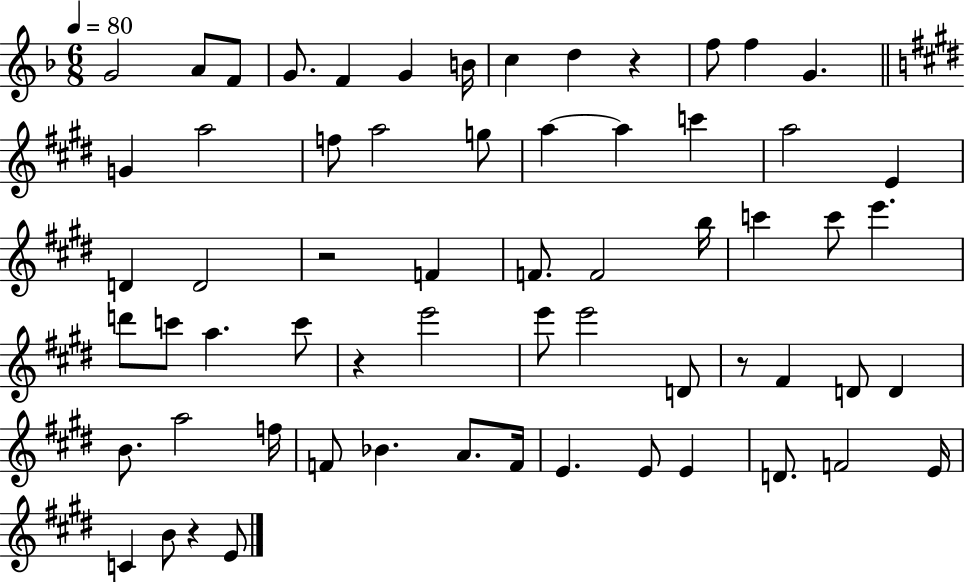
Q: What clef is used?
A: treble